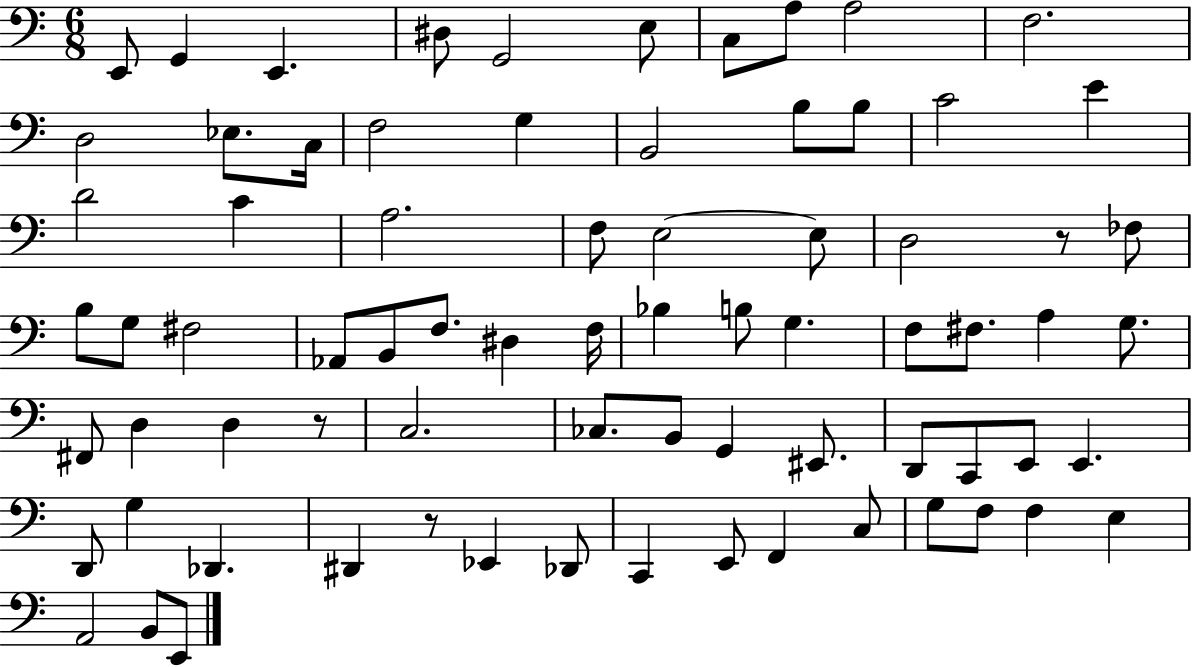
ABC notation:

X:1
T:
M:6/8
L:1/8
K:C clef=bass
E,, G,,2 E,,3 | ^D, G,,4 E, | C, A, A,4 | F,6 |
D,4 _E,3/2 C,/2 | F,4 G,2 | B,,4 B, B, | C4 E2 |
D4 C2 | A,6 | F, E,4- E, | D,4 z _F, |
B, G, ^F,4 | _A,, B,, F,3/2 ^D,2 F,/2 | _B,2 =B, G,3 | F, ^F,3/2 A,2 G,3/2 |
^F,, D,2 D,2 z | C,6 | _C,3/2 B,, G,,2 ^E,,3/2 | D,, C,, E,, E,,3 |
D,, G,2 _D,,3 | ^D,,2 z _E,,2 _D,, | C,,2 E,, F,,2 C, | G, F, F,2 E,2 |
A,,4 B,, E,, |]